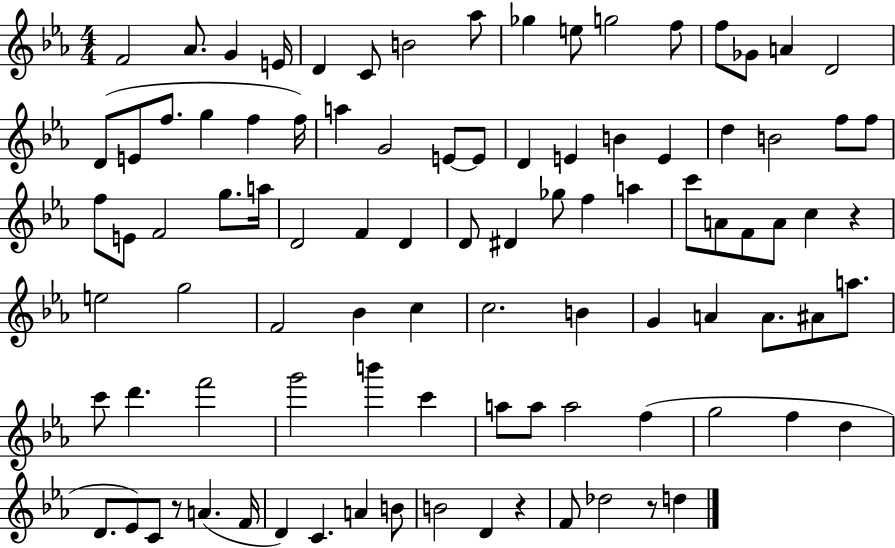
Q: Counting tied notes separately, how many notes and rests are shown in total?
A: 95